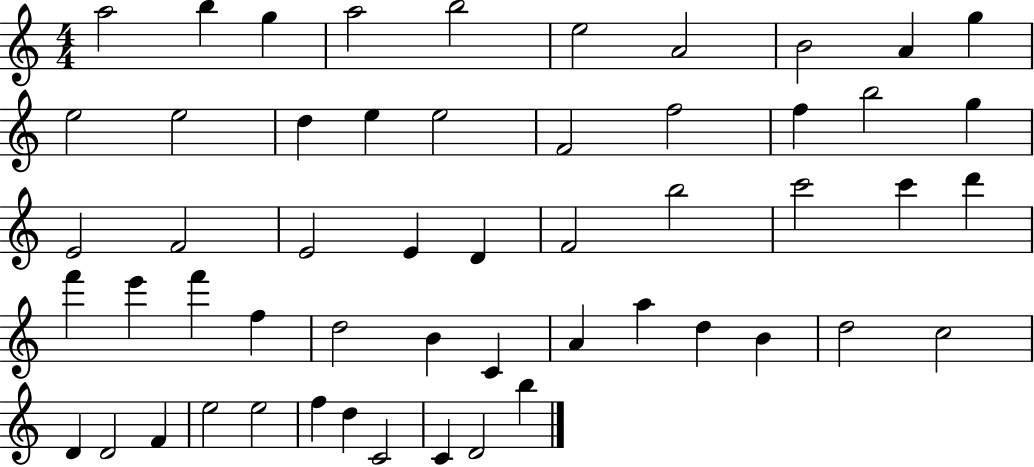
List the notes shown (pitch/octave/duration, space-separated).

A5/h B5/q G5/q A5/h B5/h E5/h A4/h B4/h A4/q G5/q E5/h E5/h D5/q E5/q E5/h F4/h F5/h F5/q B5/h G5/q E4/h F4/h E4/h E4/q D4/q F4/h B5/h C6/h C6/q D6/q F6/q E6/q F6/q F5/q D5/h B4/q C4/q A4/q A5/q D5/q B4/q D5/h C5/h D4/q D4/h F4/q E5/h E5/h F5/q D5/q C4/h C4/q D4/h B5/q